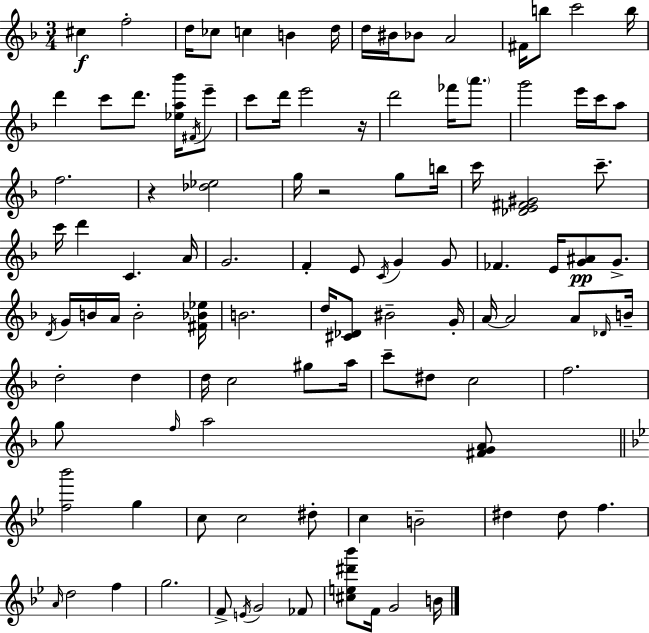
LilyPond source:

{
  \clef treble
  \numericTimeSignature
  \time 3/4
  \key d \minor
  cis''4\f f''2-. | d''16 ces''8 c''4 b'4 d''16 | d''16 bis'16 bes'8 a'2 | fis'16 b''8 c'''2 b''16 | \break d'''4 c'''8 d'''8. <ees'' a'' bes'''>16 \acciaccatura { fis'16 } e'''8-- | c'''8 d'''16 e'''2 r16 | d'''2 fes'''16 \parenthesize a'''8. | g'''2 e'''16 c'''16 a''8 | \break f''2. | r4 <des'' ees''>2 | g''16 r2 g''8 b''16 | c'''16 <des' e' fis' gis'>2 c'''8.-- | \break c'''16 d'''4 c'4. a'16 | g'2. | f'4-. e'8 \acciaccatura { c'16 } g'4 g'8 | fes'4. e'16 <g' ais'>8\pp g'8.-> | \break \acciaccatura { d'16 } g'16 b'16 a'16 b'2-. <fis' bes' ees''>16 | b'2. | d''16 <cis' des'>8 bis'2-- g'16-. | a'16~ a'2 a'8 \grace { des'16 } b'16-- | \break d''2-. d''4 | d''16 c''2 gis''8 a''16 | c'''8-- dis''8 c''2 | f''2. | \break g''8 \grace { f''16 } a''2 <fis' g' a'>8 | \bar "||" \break \key bes \major <f'' bes'''>2 g''4 | c''8 c''2 dis''8-. | c''4 b'2-- | dis''4 dis''8 f''4. | \break \grace { a'16 } d''2 f''4 | g''2. | f'8-> \acciaccatura { e'16 } g'2 fes'8 | <cis'' e'' dis''' bes'''>8 f'16 g'2 b'16 | \break \bar "|."
}